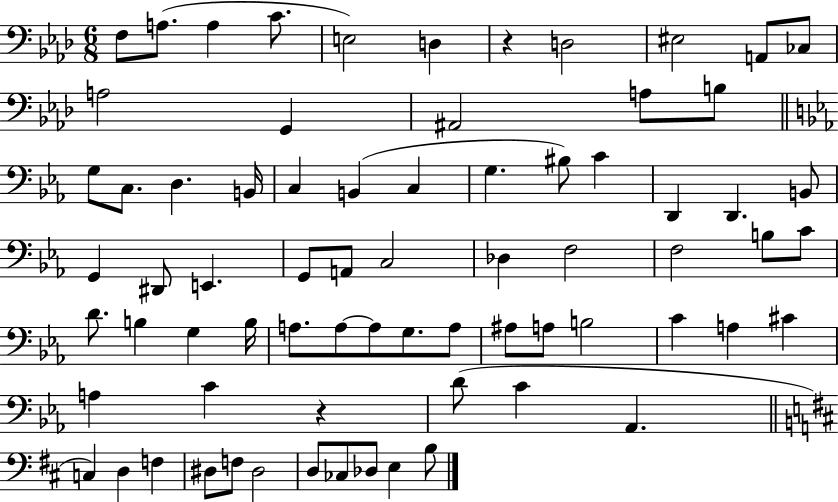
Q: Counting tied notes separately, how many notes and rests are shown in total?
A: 72